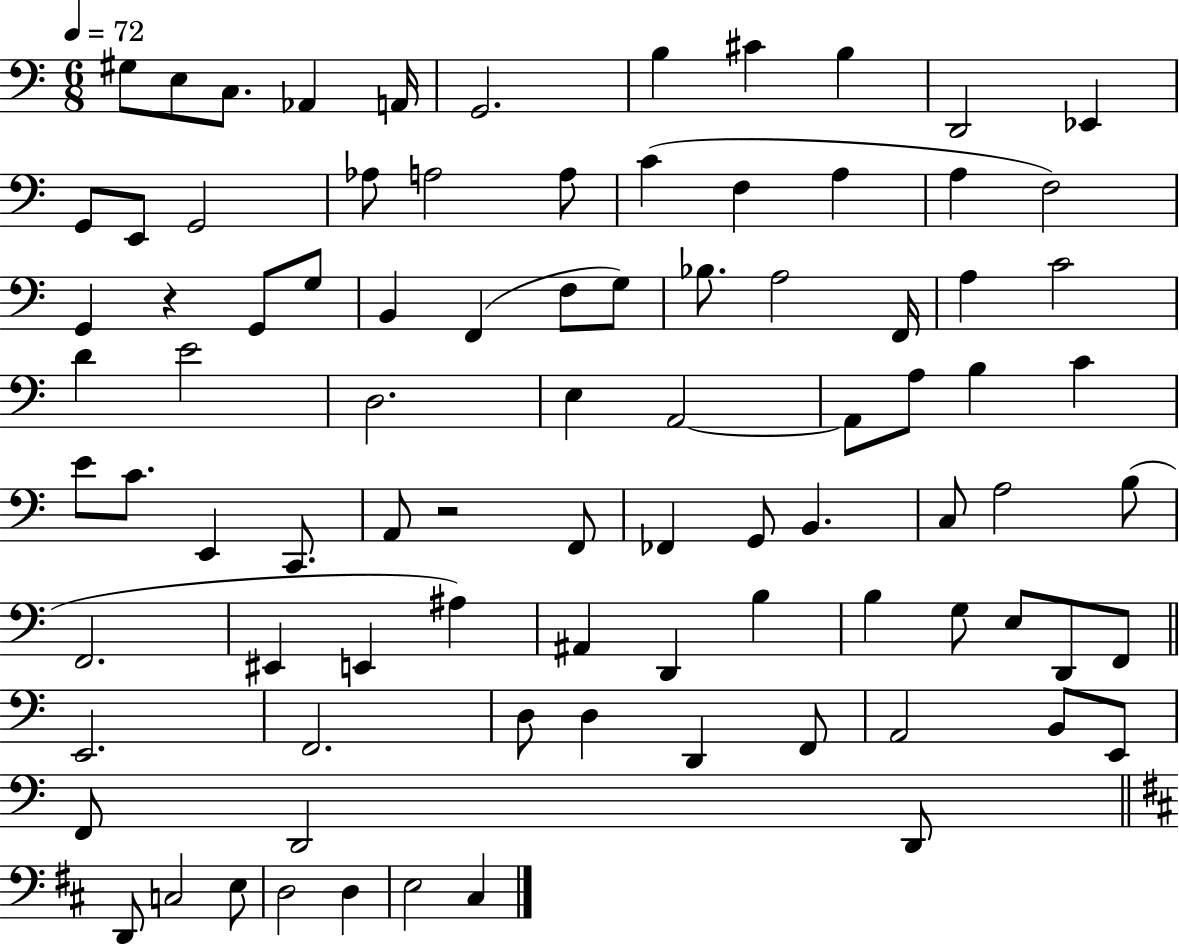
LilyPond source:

{
  \clef bass
  \numericTimeSignature
  \time 6/8
  \key c \major
  \tempo 4 = 72
  gis8 e8 c8. aes,4 a,16 | g,2. | b4 cis'4 b4 | d,2 ees,4 | \break g,8 e,8 g,2 | aes8 a2 a8 | c'4( f4 a4 | a4 f2) | \break g,4 r4 g,8 g8 | b,4 f,4( f8 g8) | bes8. a2 f,16 | a4 c'2 | \break d'4 e'2 | d2. | e4 a,2~ | a,8 a8 b4 c'4 | \break e'8 c'8. e,4 c,8. | a,8 r2 f,8 | fes,4 g,8 b,4. | c8 a2 b8( | \break f,2. | eis,4 e,4 ais4) | ais,4 d,4 b4 | b4 g8 e8 d,8 f,8 | \break \bar "||" \break \key a \minor e,2. | f,2. | d8 d4 d,4 f,8 | a,2 b,8 e,8 | \break f,8 d,2 d,8 | \bar "||" \break \key d \major d,8 c2 e8 | d2 d4 | e2 cis4 | \bar "|."
}